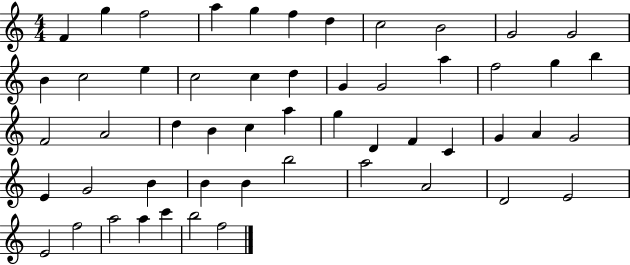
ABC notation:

X:1
T:
M:4/4
L:1/8
K:C
F2 g2 f4 | a2 g2 f2 d2 | c4 B4 | G4 G4 |
B2 c4 e2 | c4 c2 d2 | G2 G4 a2 | f4 g2 b2 |
F4 A4 | d2 B2 c2 a2 | g2 D2 F2 C2 | G2 A2 G4 |
E2 G4 B2 | B2 B2 b4 | a4 A4 | D4 E4 |
E4 f4 | a4 a2 c'2 | b4 f4 |]